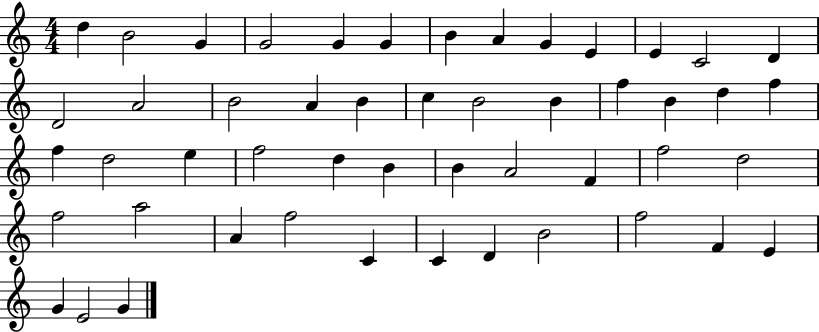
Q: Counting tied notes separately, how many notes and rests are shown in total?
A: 50